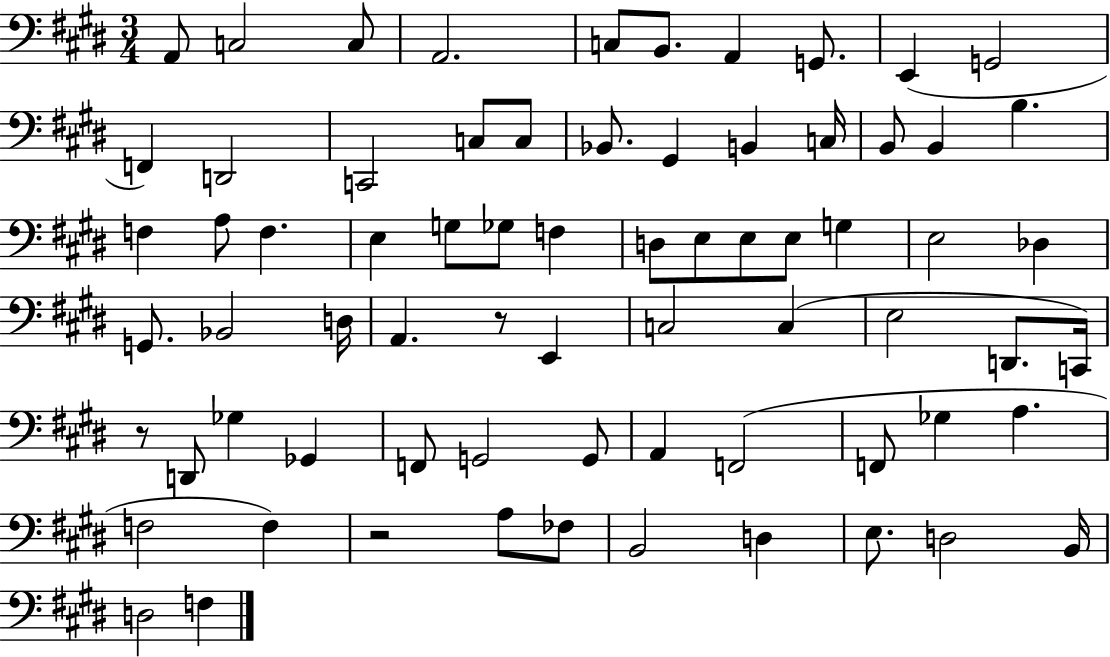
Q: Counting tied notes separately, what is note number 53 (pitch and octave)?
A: A2